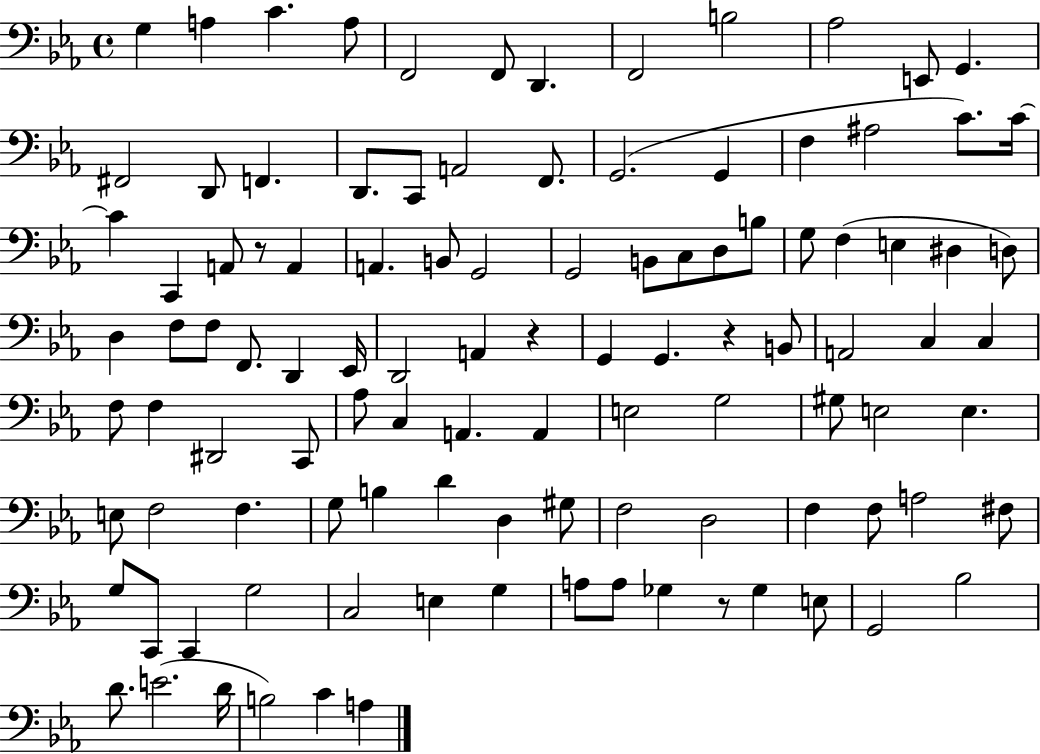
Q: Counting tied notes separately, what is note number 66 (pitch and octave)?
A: G3